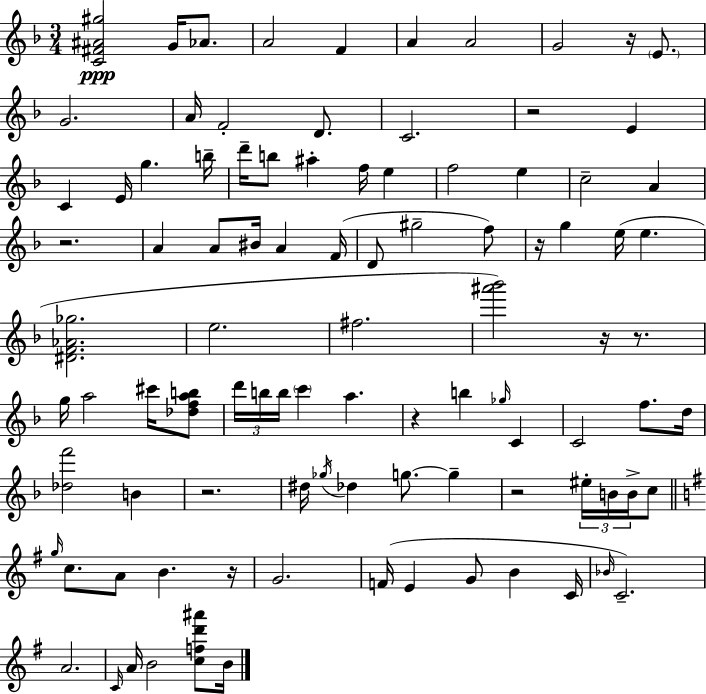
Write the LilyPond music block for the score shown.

{
  \clef treble
  \numericTimeSignature
  \time 3/4
  \key f \major
  <c' fis' ais' gis''>2\ppp g'16 aes'8. | a'2 f'4 | a'4 a'2 | g'2 r16 \parenthesize e'8. | \break g'2. | a'16 f'2-. d'8. | c'2. | r2 e'4 | \break c'4 e'16 g''4. b''16-- | d'''16-- b''8 ais''4-. f''16 e''4 | f''2 e''4 | c''2-- a'4 | \break r2. | a'4 a'8 bis'16 a'4 f'16( | d'8 gis''2-- f''8) | r16 g''4 e''16( e''4. | \break <dis' f' aes' ges''>2. | e''2. | fis''2. | <ais''' bes'''>2) r16 r8. | \break g''16 a''2 cis'''16 <des'' f'' a'' b''>8 | \tuplet 3/2 { d'''16 b''16 b''16 } \parenthesize c'''4 a''4. | r4 b''4 \grace { ges''16 } c'4 | c'2 f''8. d''16 | \break <des'' f'''>2 b'4 | r2. | dis''16 \acciaccatura { ges''16 } des''4 g''8.~ g''4-- | r2 \tuplet 3/2 { eis''16-. b'16 b'16-> } c''8 | \break \bar "||" \break \key e \minor \grace { g''16 } c''8. a'8 b'4. r16 | g'2. | f'16( e'4 g'8 b'4 c'16 | \grace { bes'16 }) c'2.-- | \break a'2. | \grace { c'16 } a'16 b'2 <c'' f'' d''' ais'''>8 b'16 | \bar "|."
}